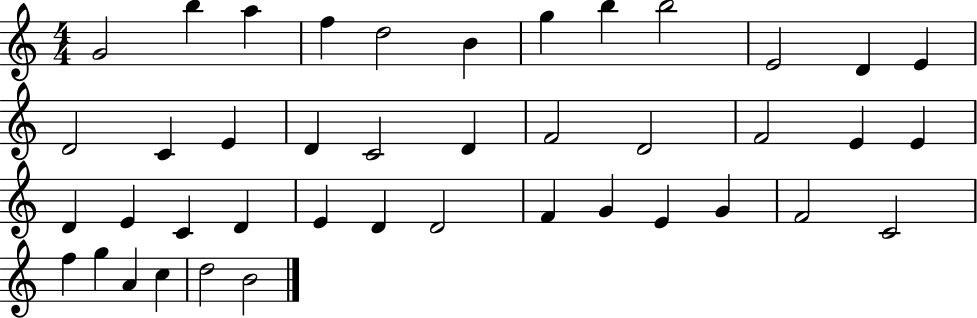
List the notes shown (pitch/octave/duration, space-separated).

G4/h B5/q A5/q F5/q D5/h B4/q G5/q B5/q B5/h E4/h D4/q E4/q D4/h C4/q E4/q D4/q C4/h D4/q F4/h D4/h F4/h E4/q E4/q D4/q E4/q C4/q D4/q E4/q D4/q D4/h F4/q G4/q E4/q G4/q F4/h C4/h F5/q G5/q A4/q C5/q D5/h B4/h